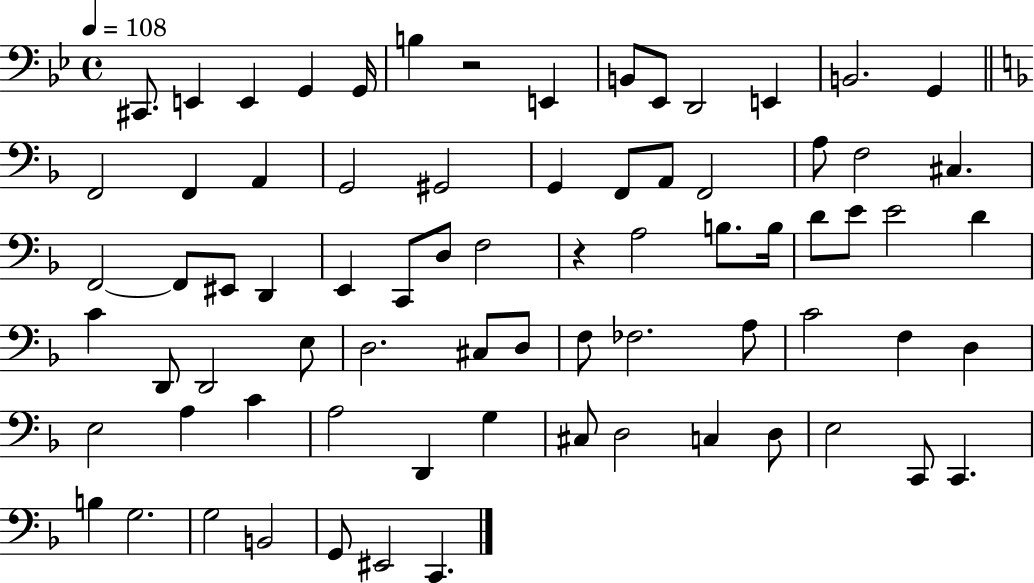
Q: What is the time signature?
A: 4/4